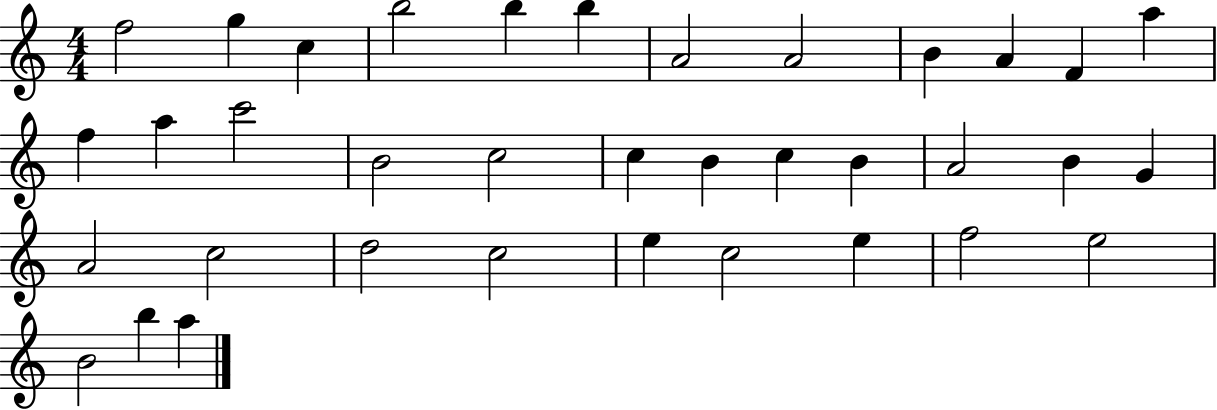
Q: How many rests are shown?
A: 0